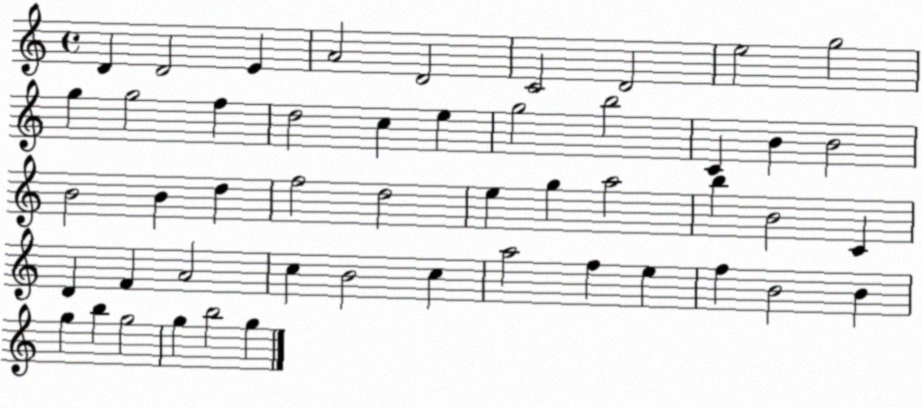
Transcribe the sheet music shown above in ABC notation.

X:1
T:
M:C
L:1/8
K:C
D2 D4 E2 | A4 D4 | C4 D4 | e4 g4 |
g2 g4 f2 | d4 c2 e2 | g4 b4 | C2 B2 B4 |
B4 B2 d2 | f4 d4 | e2 g2 a4 | b2 B4 C2 |
D2 F2 A4 | c2 B4 c2 | a4 f2 e2 | f2 B4 B2 |
g2 b2 g4 | g2 b4 g2 |]